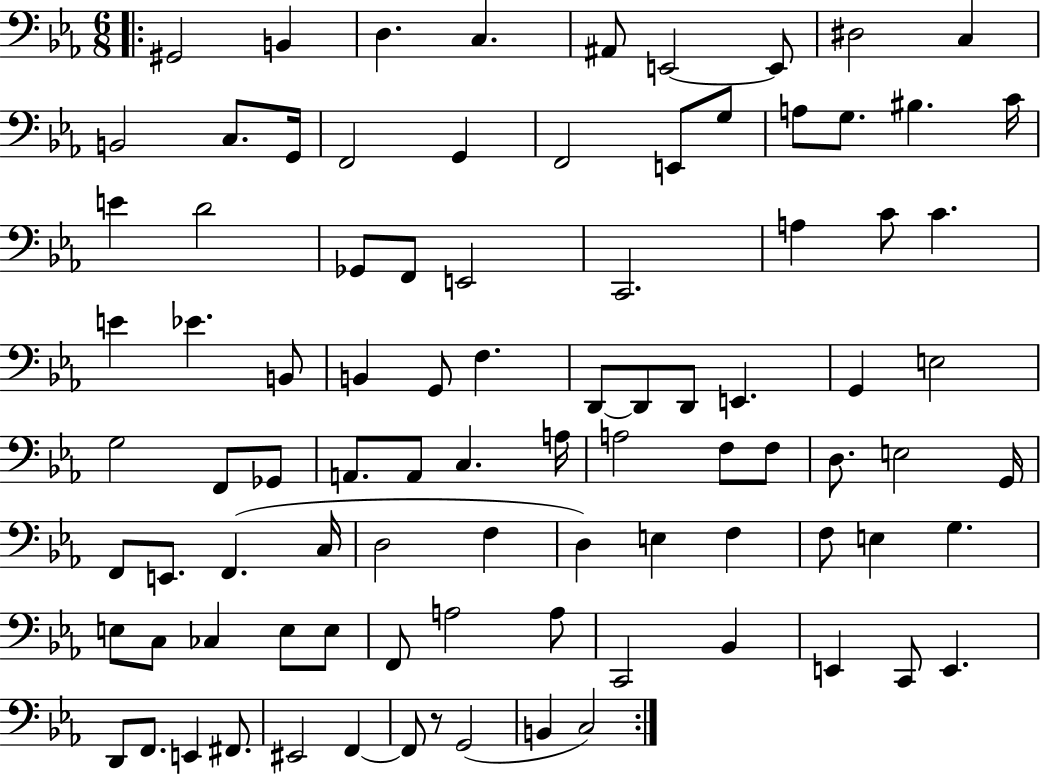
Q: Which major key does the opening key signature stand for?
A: Eb major